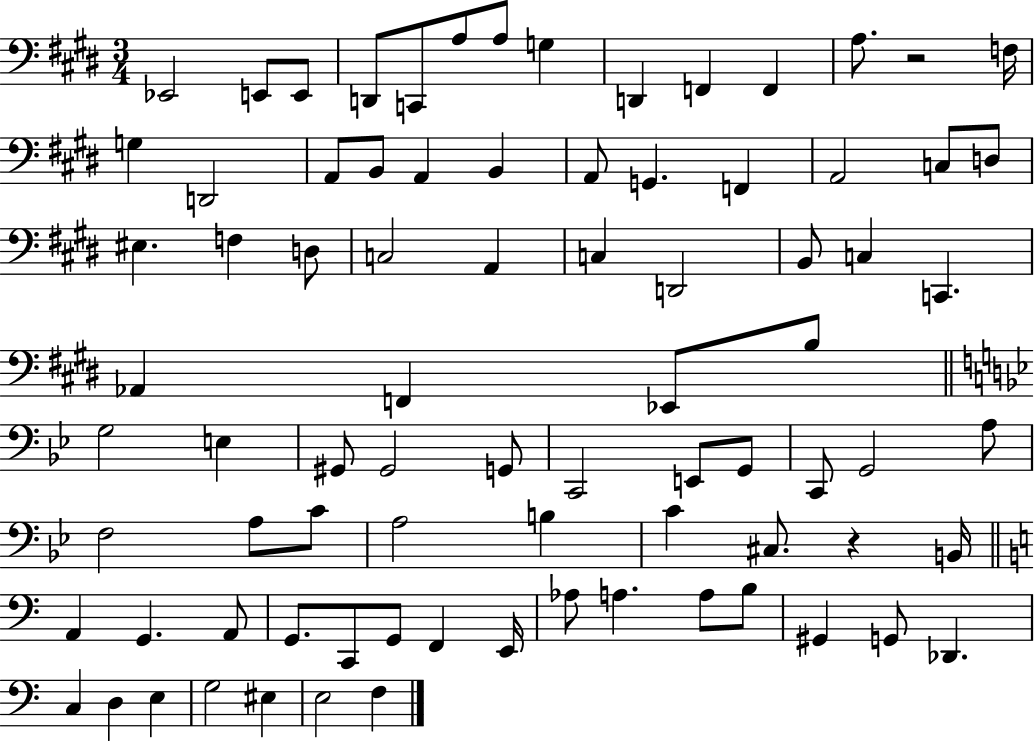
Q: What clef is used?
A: bass